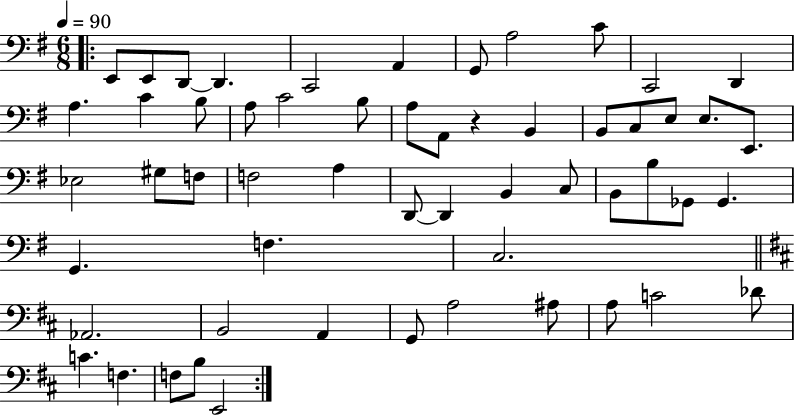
X:1
T:
M:6/8
L:1/8
Q:1/4=90
K:G clef=bass
|: E,, E,, D,,- D,,3 | C,,4 A,,2 | G,, A,4 C | C,,4 D,,2 |
A,3 C2 B, | A, C4 B, | A, A,, z2 B,,2 | B,, C, E, E,3/2 E,,3/2 |
_E,4 ^G, =F, | =F,4 A,2 | D,,- D,,2 B,,2 C, | B,, B, _G,, _G,,3 |
G,,3 =F,3 | C,6 ||
K:D clef=bass
_A,,6 | B,,4 A,,2 | G,, A,4 ^A, | A, =C4 _D |
=C3 =F,3 | =F, B, E,,4 :|